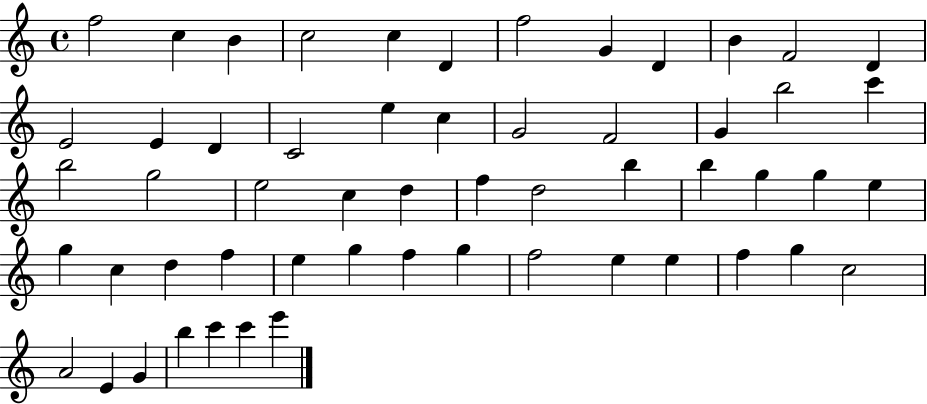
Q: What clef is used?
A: treble